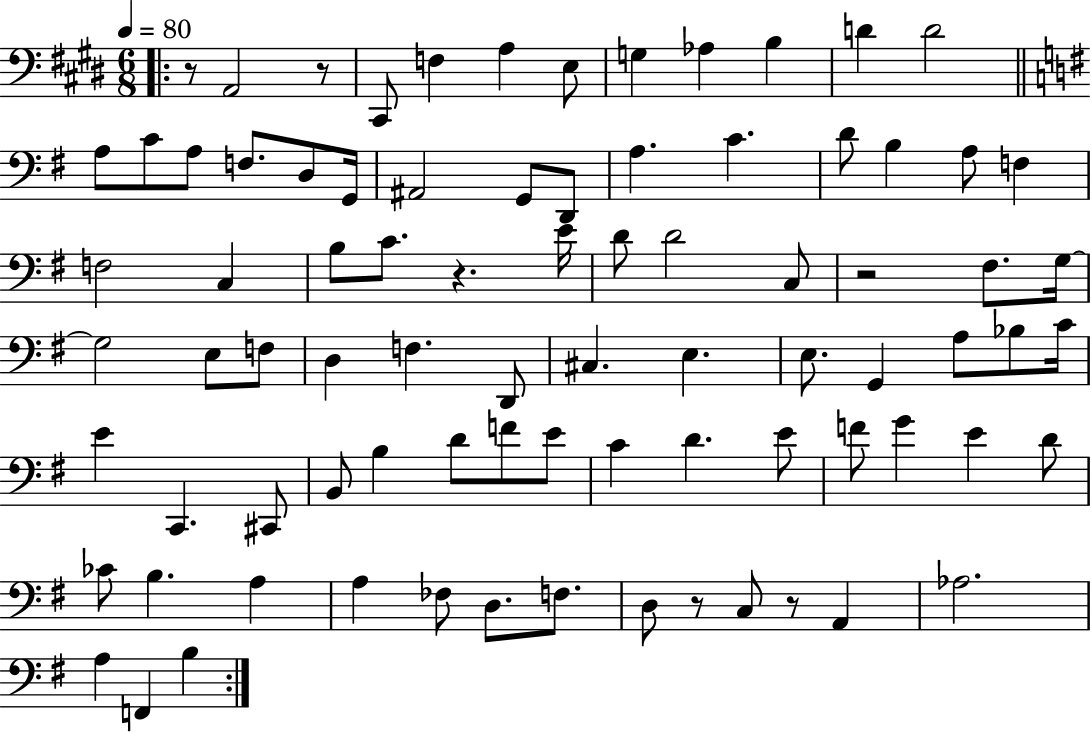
X:1
T:
M:6/8
L:1/8
Q:1/4=80
K:E clef=bass
|: z A,,4 z | C,, =F,2 A,2 E, | =G,2 _A,2 B,2 | =D2 =D4 ||
K:G clef=bass
A, C A, =F,3/2 D, G,,/2 | ^A,,4 G,, D,, | A,3 C3 | D B,2 A, =F,2 |
=F,4 C,2 | B, C3/2 z3 E/2 | D D4 C, | z4 F,3/2 G,/2- |
G,4 E, =F, | D,2 =F,3 D,, | ^C,3 E,3 | E,3/2 G,,2 A, _B, C/2 |
E2 C,,3 ^C,, | B,, B,2 D =F E | C2 D3 E | =F G2 E2 D |
_C B,3 A,2 | A,2 _F, D,3/2 =F,3/2 | D, z C, z A,,2 | _A,6 |
A,2 =F,,2 B,2 :|